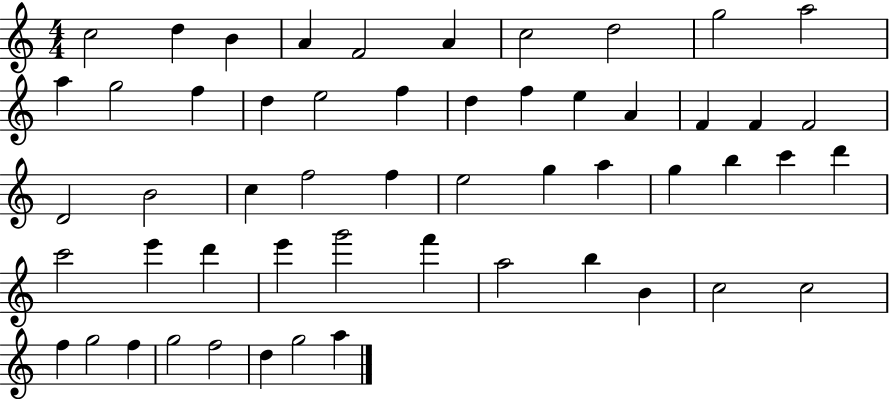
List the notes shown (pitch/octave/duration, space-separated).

C5/h D5/q B4/q A4/q F4/h A4/q C5/h D5/h G5/h A5/h A5/q G5/h F5/q D5/q E5/h F5/q D5/q F5/q E5/q A4/q F4/q F4/q F4/h D4/h B4/h C5/q F5/h F5/q E5/h G5/q A5/q G5/q B5/q C6/q D6/q C6/h E6/q D6/q E6/q G6/h F6/q A5/h B5/q B4/q C5/h C5/h F5/q G5/h F5/q G5/h F5/h D5/q G5/h A5/q